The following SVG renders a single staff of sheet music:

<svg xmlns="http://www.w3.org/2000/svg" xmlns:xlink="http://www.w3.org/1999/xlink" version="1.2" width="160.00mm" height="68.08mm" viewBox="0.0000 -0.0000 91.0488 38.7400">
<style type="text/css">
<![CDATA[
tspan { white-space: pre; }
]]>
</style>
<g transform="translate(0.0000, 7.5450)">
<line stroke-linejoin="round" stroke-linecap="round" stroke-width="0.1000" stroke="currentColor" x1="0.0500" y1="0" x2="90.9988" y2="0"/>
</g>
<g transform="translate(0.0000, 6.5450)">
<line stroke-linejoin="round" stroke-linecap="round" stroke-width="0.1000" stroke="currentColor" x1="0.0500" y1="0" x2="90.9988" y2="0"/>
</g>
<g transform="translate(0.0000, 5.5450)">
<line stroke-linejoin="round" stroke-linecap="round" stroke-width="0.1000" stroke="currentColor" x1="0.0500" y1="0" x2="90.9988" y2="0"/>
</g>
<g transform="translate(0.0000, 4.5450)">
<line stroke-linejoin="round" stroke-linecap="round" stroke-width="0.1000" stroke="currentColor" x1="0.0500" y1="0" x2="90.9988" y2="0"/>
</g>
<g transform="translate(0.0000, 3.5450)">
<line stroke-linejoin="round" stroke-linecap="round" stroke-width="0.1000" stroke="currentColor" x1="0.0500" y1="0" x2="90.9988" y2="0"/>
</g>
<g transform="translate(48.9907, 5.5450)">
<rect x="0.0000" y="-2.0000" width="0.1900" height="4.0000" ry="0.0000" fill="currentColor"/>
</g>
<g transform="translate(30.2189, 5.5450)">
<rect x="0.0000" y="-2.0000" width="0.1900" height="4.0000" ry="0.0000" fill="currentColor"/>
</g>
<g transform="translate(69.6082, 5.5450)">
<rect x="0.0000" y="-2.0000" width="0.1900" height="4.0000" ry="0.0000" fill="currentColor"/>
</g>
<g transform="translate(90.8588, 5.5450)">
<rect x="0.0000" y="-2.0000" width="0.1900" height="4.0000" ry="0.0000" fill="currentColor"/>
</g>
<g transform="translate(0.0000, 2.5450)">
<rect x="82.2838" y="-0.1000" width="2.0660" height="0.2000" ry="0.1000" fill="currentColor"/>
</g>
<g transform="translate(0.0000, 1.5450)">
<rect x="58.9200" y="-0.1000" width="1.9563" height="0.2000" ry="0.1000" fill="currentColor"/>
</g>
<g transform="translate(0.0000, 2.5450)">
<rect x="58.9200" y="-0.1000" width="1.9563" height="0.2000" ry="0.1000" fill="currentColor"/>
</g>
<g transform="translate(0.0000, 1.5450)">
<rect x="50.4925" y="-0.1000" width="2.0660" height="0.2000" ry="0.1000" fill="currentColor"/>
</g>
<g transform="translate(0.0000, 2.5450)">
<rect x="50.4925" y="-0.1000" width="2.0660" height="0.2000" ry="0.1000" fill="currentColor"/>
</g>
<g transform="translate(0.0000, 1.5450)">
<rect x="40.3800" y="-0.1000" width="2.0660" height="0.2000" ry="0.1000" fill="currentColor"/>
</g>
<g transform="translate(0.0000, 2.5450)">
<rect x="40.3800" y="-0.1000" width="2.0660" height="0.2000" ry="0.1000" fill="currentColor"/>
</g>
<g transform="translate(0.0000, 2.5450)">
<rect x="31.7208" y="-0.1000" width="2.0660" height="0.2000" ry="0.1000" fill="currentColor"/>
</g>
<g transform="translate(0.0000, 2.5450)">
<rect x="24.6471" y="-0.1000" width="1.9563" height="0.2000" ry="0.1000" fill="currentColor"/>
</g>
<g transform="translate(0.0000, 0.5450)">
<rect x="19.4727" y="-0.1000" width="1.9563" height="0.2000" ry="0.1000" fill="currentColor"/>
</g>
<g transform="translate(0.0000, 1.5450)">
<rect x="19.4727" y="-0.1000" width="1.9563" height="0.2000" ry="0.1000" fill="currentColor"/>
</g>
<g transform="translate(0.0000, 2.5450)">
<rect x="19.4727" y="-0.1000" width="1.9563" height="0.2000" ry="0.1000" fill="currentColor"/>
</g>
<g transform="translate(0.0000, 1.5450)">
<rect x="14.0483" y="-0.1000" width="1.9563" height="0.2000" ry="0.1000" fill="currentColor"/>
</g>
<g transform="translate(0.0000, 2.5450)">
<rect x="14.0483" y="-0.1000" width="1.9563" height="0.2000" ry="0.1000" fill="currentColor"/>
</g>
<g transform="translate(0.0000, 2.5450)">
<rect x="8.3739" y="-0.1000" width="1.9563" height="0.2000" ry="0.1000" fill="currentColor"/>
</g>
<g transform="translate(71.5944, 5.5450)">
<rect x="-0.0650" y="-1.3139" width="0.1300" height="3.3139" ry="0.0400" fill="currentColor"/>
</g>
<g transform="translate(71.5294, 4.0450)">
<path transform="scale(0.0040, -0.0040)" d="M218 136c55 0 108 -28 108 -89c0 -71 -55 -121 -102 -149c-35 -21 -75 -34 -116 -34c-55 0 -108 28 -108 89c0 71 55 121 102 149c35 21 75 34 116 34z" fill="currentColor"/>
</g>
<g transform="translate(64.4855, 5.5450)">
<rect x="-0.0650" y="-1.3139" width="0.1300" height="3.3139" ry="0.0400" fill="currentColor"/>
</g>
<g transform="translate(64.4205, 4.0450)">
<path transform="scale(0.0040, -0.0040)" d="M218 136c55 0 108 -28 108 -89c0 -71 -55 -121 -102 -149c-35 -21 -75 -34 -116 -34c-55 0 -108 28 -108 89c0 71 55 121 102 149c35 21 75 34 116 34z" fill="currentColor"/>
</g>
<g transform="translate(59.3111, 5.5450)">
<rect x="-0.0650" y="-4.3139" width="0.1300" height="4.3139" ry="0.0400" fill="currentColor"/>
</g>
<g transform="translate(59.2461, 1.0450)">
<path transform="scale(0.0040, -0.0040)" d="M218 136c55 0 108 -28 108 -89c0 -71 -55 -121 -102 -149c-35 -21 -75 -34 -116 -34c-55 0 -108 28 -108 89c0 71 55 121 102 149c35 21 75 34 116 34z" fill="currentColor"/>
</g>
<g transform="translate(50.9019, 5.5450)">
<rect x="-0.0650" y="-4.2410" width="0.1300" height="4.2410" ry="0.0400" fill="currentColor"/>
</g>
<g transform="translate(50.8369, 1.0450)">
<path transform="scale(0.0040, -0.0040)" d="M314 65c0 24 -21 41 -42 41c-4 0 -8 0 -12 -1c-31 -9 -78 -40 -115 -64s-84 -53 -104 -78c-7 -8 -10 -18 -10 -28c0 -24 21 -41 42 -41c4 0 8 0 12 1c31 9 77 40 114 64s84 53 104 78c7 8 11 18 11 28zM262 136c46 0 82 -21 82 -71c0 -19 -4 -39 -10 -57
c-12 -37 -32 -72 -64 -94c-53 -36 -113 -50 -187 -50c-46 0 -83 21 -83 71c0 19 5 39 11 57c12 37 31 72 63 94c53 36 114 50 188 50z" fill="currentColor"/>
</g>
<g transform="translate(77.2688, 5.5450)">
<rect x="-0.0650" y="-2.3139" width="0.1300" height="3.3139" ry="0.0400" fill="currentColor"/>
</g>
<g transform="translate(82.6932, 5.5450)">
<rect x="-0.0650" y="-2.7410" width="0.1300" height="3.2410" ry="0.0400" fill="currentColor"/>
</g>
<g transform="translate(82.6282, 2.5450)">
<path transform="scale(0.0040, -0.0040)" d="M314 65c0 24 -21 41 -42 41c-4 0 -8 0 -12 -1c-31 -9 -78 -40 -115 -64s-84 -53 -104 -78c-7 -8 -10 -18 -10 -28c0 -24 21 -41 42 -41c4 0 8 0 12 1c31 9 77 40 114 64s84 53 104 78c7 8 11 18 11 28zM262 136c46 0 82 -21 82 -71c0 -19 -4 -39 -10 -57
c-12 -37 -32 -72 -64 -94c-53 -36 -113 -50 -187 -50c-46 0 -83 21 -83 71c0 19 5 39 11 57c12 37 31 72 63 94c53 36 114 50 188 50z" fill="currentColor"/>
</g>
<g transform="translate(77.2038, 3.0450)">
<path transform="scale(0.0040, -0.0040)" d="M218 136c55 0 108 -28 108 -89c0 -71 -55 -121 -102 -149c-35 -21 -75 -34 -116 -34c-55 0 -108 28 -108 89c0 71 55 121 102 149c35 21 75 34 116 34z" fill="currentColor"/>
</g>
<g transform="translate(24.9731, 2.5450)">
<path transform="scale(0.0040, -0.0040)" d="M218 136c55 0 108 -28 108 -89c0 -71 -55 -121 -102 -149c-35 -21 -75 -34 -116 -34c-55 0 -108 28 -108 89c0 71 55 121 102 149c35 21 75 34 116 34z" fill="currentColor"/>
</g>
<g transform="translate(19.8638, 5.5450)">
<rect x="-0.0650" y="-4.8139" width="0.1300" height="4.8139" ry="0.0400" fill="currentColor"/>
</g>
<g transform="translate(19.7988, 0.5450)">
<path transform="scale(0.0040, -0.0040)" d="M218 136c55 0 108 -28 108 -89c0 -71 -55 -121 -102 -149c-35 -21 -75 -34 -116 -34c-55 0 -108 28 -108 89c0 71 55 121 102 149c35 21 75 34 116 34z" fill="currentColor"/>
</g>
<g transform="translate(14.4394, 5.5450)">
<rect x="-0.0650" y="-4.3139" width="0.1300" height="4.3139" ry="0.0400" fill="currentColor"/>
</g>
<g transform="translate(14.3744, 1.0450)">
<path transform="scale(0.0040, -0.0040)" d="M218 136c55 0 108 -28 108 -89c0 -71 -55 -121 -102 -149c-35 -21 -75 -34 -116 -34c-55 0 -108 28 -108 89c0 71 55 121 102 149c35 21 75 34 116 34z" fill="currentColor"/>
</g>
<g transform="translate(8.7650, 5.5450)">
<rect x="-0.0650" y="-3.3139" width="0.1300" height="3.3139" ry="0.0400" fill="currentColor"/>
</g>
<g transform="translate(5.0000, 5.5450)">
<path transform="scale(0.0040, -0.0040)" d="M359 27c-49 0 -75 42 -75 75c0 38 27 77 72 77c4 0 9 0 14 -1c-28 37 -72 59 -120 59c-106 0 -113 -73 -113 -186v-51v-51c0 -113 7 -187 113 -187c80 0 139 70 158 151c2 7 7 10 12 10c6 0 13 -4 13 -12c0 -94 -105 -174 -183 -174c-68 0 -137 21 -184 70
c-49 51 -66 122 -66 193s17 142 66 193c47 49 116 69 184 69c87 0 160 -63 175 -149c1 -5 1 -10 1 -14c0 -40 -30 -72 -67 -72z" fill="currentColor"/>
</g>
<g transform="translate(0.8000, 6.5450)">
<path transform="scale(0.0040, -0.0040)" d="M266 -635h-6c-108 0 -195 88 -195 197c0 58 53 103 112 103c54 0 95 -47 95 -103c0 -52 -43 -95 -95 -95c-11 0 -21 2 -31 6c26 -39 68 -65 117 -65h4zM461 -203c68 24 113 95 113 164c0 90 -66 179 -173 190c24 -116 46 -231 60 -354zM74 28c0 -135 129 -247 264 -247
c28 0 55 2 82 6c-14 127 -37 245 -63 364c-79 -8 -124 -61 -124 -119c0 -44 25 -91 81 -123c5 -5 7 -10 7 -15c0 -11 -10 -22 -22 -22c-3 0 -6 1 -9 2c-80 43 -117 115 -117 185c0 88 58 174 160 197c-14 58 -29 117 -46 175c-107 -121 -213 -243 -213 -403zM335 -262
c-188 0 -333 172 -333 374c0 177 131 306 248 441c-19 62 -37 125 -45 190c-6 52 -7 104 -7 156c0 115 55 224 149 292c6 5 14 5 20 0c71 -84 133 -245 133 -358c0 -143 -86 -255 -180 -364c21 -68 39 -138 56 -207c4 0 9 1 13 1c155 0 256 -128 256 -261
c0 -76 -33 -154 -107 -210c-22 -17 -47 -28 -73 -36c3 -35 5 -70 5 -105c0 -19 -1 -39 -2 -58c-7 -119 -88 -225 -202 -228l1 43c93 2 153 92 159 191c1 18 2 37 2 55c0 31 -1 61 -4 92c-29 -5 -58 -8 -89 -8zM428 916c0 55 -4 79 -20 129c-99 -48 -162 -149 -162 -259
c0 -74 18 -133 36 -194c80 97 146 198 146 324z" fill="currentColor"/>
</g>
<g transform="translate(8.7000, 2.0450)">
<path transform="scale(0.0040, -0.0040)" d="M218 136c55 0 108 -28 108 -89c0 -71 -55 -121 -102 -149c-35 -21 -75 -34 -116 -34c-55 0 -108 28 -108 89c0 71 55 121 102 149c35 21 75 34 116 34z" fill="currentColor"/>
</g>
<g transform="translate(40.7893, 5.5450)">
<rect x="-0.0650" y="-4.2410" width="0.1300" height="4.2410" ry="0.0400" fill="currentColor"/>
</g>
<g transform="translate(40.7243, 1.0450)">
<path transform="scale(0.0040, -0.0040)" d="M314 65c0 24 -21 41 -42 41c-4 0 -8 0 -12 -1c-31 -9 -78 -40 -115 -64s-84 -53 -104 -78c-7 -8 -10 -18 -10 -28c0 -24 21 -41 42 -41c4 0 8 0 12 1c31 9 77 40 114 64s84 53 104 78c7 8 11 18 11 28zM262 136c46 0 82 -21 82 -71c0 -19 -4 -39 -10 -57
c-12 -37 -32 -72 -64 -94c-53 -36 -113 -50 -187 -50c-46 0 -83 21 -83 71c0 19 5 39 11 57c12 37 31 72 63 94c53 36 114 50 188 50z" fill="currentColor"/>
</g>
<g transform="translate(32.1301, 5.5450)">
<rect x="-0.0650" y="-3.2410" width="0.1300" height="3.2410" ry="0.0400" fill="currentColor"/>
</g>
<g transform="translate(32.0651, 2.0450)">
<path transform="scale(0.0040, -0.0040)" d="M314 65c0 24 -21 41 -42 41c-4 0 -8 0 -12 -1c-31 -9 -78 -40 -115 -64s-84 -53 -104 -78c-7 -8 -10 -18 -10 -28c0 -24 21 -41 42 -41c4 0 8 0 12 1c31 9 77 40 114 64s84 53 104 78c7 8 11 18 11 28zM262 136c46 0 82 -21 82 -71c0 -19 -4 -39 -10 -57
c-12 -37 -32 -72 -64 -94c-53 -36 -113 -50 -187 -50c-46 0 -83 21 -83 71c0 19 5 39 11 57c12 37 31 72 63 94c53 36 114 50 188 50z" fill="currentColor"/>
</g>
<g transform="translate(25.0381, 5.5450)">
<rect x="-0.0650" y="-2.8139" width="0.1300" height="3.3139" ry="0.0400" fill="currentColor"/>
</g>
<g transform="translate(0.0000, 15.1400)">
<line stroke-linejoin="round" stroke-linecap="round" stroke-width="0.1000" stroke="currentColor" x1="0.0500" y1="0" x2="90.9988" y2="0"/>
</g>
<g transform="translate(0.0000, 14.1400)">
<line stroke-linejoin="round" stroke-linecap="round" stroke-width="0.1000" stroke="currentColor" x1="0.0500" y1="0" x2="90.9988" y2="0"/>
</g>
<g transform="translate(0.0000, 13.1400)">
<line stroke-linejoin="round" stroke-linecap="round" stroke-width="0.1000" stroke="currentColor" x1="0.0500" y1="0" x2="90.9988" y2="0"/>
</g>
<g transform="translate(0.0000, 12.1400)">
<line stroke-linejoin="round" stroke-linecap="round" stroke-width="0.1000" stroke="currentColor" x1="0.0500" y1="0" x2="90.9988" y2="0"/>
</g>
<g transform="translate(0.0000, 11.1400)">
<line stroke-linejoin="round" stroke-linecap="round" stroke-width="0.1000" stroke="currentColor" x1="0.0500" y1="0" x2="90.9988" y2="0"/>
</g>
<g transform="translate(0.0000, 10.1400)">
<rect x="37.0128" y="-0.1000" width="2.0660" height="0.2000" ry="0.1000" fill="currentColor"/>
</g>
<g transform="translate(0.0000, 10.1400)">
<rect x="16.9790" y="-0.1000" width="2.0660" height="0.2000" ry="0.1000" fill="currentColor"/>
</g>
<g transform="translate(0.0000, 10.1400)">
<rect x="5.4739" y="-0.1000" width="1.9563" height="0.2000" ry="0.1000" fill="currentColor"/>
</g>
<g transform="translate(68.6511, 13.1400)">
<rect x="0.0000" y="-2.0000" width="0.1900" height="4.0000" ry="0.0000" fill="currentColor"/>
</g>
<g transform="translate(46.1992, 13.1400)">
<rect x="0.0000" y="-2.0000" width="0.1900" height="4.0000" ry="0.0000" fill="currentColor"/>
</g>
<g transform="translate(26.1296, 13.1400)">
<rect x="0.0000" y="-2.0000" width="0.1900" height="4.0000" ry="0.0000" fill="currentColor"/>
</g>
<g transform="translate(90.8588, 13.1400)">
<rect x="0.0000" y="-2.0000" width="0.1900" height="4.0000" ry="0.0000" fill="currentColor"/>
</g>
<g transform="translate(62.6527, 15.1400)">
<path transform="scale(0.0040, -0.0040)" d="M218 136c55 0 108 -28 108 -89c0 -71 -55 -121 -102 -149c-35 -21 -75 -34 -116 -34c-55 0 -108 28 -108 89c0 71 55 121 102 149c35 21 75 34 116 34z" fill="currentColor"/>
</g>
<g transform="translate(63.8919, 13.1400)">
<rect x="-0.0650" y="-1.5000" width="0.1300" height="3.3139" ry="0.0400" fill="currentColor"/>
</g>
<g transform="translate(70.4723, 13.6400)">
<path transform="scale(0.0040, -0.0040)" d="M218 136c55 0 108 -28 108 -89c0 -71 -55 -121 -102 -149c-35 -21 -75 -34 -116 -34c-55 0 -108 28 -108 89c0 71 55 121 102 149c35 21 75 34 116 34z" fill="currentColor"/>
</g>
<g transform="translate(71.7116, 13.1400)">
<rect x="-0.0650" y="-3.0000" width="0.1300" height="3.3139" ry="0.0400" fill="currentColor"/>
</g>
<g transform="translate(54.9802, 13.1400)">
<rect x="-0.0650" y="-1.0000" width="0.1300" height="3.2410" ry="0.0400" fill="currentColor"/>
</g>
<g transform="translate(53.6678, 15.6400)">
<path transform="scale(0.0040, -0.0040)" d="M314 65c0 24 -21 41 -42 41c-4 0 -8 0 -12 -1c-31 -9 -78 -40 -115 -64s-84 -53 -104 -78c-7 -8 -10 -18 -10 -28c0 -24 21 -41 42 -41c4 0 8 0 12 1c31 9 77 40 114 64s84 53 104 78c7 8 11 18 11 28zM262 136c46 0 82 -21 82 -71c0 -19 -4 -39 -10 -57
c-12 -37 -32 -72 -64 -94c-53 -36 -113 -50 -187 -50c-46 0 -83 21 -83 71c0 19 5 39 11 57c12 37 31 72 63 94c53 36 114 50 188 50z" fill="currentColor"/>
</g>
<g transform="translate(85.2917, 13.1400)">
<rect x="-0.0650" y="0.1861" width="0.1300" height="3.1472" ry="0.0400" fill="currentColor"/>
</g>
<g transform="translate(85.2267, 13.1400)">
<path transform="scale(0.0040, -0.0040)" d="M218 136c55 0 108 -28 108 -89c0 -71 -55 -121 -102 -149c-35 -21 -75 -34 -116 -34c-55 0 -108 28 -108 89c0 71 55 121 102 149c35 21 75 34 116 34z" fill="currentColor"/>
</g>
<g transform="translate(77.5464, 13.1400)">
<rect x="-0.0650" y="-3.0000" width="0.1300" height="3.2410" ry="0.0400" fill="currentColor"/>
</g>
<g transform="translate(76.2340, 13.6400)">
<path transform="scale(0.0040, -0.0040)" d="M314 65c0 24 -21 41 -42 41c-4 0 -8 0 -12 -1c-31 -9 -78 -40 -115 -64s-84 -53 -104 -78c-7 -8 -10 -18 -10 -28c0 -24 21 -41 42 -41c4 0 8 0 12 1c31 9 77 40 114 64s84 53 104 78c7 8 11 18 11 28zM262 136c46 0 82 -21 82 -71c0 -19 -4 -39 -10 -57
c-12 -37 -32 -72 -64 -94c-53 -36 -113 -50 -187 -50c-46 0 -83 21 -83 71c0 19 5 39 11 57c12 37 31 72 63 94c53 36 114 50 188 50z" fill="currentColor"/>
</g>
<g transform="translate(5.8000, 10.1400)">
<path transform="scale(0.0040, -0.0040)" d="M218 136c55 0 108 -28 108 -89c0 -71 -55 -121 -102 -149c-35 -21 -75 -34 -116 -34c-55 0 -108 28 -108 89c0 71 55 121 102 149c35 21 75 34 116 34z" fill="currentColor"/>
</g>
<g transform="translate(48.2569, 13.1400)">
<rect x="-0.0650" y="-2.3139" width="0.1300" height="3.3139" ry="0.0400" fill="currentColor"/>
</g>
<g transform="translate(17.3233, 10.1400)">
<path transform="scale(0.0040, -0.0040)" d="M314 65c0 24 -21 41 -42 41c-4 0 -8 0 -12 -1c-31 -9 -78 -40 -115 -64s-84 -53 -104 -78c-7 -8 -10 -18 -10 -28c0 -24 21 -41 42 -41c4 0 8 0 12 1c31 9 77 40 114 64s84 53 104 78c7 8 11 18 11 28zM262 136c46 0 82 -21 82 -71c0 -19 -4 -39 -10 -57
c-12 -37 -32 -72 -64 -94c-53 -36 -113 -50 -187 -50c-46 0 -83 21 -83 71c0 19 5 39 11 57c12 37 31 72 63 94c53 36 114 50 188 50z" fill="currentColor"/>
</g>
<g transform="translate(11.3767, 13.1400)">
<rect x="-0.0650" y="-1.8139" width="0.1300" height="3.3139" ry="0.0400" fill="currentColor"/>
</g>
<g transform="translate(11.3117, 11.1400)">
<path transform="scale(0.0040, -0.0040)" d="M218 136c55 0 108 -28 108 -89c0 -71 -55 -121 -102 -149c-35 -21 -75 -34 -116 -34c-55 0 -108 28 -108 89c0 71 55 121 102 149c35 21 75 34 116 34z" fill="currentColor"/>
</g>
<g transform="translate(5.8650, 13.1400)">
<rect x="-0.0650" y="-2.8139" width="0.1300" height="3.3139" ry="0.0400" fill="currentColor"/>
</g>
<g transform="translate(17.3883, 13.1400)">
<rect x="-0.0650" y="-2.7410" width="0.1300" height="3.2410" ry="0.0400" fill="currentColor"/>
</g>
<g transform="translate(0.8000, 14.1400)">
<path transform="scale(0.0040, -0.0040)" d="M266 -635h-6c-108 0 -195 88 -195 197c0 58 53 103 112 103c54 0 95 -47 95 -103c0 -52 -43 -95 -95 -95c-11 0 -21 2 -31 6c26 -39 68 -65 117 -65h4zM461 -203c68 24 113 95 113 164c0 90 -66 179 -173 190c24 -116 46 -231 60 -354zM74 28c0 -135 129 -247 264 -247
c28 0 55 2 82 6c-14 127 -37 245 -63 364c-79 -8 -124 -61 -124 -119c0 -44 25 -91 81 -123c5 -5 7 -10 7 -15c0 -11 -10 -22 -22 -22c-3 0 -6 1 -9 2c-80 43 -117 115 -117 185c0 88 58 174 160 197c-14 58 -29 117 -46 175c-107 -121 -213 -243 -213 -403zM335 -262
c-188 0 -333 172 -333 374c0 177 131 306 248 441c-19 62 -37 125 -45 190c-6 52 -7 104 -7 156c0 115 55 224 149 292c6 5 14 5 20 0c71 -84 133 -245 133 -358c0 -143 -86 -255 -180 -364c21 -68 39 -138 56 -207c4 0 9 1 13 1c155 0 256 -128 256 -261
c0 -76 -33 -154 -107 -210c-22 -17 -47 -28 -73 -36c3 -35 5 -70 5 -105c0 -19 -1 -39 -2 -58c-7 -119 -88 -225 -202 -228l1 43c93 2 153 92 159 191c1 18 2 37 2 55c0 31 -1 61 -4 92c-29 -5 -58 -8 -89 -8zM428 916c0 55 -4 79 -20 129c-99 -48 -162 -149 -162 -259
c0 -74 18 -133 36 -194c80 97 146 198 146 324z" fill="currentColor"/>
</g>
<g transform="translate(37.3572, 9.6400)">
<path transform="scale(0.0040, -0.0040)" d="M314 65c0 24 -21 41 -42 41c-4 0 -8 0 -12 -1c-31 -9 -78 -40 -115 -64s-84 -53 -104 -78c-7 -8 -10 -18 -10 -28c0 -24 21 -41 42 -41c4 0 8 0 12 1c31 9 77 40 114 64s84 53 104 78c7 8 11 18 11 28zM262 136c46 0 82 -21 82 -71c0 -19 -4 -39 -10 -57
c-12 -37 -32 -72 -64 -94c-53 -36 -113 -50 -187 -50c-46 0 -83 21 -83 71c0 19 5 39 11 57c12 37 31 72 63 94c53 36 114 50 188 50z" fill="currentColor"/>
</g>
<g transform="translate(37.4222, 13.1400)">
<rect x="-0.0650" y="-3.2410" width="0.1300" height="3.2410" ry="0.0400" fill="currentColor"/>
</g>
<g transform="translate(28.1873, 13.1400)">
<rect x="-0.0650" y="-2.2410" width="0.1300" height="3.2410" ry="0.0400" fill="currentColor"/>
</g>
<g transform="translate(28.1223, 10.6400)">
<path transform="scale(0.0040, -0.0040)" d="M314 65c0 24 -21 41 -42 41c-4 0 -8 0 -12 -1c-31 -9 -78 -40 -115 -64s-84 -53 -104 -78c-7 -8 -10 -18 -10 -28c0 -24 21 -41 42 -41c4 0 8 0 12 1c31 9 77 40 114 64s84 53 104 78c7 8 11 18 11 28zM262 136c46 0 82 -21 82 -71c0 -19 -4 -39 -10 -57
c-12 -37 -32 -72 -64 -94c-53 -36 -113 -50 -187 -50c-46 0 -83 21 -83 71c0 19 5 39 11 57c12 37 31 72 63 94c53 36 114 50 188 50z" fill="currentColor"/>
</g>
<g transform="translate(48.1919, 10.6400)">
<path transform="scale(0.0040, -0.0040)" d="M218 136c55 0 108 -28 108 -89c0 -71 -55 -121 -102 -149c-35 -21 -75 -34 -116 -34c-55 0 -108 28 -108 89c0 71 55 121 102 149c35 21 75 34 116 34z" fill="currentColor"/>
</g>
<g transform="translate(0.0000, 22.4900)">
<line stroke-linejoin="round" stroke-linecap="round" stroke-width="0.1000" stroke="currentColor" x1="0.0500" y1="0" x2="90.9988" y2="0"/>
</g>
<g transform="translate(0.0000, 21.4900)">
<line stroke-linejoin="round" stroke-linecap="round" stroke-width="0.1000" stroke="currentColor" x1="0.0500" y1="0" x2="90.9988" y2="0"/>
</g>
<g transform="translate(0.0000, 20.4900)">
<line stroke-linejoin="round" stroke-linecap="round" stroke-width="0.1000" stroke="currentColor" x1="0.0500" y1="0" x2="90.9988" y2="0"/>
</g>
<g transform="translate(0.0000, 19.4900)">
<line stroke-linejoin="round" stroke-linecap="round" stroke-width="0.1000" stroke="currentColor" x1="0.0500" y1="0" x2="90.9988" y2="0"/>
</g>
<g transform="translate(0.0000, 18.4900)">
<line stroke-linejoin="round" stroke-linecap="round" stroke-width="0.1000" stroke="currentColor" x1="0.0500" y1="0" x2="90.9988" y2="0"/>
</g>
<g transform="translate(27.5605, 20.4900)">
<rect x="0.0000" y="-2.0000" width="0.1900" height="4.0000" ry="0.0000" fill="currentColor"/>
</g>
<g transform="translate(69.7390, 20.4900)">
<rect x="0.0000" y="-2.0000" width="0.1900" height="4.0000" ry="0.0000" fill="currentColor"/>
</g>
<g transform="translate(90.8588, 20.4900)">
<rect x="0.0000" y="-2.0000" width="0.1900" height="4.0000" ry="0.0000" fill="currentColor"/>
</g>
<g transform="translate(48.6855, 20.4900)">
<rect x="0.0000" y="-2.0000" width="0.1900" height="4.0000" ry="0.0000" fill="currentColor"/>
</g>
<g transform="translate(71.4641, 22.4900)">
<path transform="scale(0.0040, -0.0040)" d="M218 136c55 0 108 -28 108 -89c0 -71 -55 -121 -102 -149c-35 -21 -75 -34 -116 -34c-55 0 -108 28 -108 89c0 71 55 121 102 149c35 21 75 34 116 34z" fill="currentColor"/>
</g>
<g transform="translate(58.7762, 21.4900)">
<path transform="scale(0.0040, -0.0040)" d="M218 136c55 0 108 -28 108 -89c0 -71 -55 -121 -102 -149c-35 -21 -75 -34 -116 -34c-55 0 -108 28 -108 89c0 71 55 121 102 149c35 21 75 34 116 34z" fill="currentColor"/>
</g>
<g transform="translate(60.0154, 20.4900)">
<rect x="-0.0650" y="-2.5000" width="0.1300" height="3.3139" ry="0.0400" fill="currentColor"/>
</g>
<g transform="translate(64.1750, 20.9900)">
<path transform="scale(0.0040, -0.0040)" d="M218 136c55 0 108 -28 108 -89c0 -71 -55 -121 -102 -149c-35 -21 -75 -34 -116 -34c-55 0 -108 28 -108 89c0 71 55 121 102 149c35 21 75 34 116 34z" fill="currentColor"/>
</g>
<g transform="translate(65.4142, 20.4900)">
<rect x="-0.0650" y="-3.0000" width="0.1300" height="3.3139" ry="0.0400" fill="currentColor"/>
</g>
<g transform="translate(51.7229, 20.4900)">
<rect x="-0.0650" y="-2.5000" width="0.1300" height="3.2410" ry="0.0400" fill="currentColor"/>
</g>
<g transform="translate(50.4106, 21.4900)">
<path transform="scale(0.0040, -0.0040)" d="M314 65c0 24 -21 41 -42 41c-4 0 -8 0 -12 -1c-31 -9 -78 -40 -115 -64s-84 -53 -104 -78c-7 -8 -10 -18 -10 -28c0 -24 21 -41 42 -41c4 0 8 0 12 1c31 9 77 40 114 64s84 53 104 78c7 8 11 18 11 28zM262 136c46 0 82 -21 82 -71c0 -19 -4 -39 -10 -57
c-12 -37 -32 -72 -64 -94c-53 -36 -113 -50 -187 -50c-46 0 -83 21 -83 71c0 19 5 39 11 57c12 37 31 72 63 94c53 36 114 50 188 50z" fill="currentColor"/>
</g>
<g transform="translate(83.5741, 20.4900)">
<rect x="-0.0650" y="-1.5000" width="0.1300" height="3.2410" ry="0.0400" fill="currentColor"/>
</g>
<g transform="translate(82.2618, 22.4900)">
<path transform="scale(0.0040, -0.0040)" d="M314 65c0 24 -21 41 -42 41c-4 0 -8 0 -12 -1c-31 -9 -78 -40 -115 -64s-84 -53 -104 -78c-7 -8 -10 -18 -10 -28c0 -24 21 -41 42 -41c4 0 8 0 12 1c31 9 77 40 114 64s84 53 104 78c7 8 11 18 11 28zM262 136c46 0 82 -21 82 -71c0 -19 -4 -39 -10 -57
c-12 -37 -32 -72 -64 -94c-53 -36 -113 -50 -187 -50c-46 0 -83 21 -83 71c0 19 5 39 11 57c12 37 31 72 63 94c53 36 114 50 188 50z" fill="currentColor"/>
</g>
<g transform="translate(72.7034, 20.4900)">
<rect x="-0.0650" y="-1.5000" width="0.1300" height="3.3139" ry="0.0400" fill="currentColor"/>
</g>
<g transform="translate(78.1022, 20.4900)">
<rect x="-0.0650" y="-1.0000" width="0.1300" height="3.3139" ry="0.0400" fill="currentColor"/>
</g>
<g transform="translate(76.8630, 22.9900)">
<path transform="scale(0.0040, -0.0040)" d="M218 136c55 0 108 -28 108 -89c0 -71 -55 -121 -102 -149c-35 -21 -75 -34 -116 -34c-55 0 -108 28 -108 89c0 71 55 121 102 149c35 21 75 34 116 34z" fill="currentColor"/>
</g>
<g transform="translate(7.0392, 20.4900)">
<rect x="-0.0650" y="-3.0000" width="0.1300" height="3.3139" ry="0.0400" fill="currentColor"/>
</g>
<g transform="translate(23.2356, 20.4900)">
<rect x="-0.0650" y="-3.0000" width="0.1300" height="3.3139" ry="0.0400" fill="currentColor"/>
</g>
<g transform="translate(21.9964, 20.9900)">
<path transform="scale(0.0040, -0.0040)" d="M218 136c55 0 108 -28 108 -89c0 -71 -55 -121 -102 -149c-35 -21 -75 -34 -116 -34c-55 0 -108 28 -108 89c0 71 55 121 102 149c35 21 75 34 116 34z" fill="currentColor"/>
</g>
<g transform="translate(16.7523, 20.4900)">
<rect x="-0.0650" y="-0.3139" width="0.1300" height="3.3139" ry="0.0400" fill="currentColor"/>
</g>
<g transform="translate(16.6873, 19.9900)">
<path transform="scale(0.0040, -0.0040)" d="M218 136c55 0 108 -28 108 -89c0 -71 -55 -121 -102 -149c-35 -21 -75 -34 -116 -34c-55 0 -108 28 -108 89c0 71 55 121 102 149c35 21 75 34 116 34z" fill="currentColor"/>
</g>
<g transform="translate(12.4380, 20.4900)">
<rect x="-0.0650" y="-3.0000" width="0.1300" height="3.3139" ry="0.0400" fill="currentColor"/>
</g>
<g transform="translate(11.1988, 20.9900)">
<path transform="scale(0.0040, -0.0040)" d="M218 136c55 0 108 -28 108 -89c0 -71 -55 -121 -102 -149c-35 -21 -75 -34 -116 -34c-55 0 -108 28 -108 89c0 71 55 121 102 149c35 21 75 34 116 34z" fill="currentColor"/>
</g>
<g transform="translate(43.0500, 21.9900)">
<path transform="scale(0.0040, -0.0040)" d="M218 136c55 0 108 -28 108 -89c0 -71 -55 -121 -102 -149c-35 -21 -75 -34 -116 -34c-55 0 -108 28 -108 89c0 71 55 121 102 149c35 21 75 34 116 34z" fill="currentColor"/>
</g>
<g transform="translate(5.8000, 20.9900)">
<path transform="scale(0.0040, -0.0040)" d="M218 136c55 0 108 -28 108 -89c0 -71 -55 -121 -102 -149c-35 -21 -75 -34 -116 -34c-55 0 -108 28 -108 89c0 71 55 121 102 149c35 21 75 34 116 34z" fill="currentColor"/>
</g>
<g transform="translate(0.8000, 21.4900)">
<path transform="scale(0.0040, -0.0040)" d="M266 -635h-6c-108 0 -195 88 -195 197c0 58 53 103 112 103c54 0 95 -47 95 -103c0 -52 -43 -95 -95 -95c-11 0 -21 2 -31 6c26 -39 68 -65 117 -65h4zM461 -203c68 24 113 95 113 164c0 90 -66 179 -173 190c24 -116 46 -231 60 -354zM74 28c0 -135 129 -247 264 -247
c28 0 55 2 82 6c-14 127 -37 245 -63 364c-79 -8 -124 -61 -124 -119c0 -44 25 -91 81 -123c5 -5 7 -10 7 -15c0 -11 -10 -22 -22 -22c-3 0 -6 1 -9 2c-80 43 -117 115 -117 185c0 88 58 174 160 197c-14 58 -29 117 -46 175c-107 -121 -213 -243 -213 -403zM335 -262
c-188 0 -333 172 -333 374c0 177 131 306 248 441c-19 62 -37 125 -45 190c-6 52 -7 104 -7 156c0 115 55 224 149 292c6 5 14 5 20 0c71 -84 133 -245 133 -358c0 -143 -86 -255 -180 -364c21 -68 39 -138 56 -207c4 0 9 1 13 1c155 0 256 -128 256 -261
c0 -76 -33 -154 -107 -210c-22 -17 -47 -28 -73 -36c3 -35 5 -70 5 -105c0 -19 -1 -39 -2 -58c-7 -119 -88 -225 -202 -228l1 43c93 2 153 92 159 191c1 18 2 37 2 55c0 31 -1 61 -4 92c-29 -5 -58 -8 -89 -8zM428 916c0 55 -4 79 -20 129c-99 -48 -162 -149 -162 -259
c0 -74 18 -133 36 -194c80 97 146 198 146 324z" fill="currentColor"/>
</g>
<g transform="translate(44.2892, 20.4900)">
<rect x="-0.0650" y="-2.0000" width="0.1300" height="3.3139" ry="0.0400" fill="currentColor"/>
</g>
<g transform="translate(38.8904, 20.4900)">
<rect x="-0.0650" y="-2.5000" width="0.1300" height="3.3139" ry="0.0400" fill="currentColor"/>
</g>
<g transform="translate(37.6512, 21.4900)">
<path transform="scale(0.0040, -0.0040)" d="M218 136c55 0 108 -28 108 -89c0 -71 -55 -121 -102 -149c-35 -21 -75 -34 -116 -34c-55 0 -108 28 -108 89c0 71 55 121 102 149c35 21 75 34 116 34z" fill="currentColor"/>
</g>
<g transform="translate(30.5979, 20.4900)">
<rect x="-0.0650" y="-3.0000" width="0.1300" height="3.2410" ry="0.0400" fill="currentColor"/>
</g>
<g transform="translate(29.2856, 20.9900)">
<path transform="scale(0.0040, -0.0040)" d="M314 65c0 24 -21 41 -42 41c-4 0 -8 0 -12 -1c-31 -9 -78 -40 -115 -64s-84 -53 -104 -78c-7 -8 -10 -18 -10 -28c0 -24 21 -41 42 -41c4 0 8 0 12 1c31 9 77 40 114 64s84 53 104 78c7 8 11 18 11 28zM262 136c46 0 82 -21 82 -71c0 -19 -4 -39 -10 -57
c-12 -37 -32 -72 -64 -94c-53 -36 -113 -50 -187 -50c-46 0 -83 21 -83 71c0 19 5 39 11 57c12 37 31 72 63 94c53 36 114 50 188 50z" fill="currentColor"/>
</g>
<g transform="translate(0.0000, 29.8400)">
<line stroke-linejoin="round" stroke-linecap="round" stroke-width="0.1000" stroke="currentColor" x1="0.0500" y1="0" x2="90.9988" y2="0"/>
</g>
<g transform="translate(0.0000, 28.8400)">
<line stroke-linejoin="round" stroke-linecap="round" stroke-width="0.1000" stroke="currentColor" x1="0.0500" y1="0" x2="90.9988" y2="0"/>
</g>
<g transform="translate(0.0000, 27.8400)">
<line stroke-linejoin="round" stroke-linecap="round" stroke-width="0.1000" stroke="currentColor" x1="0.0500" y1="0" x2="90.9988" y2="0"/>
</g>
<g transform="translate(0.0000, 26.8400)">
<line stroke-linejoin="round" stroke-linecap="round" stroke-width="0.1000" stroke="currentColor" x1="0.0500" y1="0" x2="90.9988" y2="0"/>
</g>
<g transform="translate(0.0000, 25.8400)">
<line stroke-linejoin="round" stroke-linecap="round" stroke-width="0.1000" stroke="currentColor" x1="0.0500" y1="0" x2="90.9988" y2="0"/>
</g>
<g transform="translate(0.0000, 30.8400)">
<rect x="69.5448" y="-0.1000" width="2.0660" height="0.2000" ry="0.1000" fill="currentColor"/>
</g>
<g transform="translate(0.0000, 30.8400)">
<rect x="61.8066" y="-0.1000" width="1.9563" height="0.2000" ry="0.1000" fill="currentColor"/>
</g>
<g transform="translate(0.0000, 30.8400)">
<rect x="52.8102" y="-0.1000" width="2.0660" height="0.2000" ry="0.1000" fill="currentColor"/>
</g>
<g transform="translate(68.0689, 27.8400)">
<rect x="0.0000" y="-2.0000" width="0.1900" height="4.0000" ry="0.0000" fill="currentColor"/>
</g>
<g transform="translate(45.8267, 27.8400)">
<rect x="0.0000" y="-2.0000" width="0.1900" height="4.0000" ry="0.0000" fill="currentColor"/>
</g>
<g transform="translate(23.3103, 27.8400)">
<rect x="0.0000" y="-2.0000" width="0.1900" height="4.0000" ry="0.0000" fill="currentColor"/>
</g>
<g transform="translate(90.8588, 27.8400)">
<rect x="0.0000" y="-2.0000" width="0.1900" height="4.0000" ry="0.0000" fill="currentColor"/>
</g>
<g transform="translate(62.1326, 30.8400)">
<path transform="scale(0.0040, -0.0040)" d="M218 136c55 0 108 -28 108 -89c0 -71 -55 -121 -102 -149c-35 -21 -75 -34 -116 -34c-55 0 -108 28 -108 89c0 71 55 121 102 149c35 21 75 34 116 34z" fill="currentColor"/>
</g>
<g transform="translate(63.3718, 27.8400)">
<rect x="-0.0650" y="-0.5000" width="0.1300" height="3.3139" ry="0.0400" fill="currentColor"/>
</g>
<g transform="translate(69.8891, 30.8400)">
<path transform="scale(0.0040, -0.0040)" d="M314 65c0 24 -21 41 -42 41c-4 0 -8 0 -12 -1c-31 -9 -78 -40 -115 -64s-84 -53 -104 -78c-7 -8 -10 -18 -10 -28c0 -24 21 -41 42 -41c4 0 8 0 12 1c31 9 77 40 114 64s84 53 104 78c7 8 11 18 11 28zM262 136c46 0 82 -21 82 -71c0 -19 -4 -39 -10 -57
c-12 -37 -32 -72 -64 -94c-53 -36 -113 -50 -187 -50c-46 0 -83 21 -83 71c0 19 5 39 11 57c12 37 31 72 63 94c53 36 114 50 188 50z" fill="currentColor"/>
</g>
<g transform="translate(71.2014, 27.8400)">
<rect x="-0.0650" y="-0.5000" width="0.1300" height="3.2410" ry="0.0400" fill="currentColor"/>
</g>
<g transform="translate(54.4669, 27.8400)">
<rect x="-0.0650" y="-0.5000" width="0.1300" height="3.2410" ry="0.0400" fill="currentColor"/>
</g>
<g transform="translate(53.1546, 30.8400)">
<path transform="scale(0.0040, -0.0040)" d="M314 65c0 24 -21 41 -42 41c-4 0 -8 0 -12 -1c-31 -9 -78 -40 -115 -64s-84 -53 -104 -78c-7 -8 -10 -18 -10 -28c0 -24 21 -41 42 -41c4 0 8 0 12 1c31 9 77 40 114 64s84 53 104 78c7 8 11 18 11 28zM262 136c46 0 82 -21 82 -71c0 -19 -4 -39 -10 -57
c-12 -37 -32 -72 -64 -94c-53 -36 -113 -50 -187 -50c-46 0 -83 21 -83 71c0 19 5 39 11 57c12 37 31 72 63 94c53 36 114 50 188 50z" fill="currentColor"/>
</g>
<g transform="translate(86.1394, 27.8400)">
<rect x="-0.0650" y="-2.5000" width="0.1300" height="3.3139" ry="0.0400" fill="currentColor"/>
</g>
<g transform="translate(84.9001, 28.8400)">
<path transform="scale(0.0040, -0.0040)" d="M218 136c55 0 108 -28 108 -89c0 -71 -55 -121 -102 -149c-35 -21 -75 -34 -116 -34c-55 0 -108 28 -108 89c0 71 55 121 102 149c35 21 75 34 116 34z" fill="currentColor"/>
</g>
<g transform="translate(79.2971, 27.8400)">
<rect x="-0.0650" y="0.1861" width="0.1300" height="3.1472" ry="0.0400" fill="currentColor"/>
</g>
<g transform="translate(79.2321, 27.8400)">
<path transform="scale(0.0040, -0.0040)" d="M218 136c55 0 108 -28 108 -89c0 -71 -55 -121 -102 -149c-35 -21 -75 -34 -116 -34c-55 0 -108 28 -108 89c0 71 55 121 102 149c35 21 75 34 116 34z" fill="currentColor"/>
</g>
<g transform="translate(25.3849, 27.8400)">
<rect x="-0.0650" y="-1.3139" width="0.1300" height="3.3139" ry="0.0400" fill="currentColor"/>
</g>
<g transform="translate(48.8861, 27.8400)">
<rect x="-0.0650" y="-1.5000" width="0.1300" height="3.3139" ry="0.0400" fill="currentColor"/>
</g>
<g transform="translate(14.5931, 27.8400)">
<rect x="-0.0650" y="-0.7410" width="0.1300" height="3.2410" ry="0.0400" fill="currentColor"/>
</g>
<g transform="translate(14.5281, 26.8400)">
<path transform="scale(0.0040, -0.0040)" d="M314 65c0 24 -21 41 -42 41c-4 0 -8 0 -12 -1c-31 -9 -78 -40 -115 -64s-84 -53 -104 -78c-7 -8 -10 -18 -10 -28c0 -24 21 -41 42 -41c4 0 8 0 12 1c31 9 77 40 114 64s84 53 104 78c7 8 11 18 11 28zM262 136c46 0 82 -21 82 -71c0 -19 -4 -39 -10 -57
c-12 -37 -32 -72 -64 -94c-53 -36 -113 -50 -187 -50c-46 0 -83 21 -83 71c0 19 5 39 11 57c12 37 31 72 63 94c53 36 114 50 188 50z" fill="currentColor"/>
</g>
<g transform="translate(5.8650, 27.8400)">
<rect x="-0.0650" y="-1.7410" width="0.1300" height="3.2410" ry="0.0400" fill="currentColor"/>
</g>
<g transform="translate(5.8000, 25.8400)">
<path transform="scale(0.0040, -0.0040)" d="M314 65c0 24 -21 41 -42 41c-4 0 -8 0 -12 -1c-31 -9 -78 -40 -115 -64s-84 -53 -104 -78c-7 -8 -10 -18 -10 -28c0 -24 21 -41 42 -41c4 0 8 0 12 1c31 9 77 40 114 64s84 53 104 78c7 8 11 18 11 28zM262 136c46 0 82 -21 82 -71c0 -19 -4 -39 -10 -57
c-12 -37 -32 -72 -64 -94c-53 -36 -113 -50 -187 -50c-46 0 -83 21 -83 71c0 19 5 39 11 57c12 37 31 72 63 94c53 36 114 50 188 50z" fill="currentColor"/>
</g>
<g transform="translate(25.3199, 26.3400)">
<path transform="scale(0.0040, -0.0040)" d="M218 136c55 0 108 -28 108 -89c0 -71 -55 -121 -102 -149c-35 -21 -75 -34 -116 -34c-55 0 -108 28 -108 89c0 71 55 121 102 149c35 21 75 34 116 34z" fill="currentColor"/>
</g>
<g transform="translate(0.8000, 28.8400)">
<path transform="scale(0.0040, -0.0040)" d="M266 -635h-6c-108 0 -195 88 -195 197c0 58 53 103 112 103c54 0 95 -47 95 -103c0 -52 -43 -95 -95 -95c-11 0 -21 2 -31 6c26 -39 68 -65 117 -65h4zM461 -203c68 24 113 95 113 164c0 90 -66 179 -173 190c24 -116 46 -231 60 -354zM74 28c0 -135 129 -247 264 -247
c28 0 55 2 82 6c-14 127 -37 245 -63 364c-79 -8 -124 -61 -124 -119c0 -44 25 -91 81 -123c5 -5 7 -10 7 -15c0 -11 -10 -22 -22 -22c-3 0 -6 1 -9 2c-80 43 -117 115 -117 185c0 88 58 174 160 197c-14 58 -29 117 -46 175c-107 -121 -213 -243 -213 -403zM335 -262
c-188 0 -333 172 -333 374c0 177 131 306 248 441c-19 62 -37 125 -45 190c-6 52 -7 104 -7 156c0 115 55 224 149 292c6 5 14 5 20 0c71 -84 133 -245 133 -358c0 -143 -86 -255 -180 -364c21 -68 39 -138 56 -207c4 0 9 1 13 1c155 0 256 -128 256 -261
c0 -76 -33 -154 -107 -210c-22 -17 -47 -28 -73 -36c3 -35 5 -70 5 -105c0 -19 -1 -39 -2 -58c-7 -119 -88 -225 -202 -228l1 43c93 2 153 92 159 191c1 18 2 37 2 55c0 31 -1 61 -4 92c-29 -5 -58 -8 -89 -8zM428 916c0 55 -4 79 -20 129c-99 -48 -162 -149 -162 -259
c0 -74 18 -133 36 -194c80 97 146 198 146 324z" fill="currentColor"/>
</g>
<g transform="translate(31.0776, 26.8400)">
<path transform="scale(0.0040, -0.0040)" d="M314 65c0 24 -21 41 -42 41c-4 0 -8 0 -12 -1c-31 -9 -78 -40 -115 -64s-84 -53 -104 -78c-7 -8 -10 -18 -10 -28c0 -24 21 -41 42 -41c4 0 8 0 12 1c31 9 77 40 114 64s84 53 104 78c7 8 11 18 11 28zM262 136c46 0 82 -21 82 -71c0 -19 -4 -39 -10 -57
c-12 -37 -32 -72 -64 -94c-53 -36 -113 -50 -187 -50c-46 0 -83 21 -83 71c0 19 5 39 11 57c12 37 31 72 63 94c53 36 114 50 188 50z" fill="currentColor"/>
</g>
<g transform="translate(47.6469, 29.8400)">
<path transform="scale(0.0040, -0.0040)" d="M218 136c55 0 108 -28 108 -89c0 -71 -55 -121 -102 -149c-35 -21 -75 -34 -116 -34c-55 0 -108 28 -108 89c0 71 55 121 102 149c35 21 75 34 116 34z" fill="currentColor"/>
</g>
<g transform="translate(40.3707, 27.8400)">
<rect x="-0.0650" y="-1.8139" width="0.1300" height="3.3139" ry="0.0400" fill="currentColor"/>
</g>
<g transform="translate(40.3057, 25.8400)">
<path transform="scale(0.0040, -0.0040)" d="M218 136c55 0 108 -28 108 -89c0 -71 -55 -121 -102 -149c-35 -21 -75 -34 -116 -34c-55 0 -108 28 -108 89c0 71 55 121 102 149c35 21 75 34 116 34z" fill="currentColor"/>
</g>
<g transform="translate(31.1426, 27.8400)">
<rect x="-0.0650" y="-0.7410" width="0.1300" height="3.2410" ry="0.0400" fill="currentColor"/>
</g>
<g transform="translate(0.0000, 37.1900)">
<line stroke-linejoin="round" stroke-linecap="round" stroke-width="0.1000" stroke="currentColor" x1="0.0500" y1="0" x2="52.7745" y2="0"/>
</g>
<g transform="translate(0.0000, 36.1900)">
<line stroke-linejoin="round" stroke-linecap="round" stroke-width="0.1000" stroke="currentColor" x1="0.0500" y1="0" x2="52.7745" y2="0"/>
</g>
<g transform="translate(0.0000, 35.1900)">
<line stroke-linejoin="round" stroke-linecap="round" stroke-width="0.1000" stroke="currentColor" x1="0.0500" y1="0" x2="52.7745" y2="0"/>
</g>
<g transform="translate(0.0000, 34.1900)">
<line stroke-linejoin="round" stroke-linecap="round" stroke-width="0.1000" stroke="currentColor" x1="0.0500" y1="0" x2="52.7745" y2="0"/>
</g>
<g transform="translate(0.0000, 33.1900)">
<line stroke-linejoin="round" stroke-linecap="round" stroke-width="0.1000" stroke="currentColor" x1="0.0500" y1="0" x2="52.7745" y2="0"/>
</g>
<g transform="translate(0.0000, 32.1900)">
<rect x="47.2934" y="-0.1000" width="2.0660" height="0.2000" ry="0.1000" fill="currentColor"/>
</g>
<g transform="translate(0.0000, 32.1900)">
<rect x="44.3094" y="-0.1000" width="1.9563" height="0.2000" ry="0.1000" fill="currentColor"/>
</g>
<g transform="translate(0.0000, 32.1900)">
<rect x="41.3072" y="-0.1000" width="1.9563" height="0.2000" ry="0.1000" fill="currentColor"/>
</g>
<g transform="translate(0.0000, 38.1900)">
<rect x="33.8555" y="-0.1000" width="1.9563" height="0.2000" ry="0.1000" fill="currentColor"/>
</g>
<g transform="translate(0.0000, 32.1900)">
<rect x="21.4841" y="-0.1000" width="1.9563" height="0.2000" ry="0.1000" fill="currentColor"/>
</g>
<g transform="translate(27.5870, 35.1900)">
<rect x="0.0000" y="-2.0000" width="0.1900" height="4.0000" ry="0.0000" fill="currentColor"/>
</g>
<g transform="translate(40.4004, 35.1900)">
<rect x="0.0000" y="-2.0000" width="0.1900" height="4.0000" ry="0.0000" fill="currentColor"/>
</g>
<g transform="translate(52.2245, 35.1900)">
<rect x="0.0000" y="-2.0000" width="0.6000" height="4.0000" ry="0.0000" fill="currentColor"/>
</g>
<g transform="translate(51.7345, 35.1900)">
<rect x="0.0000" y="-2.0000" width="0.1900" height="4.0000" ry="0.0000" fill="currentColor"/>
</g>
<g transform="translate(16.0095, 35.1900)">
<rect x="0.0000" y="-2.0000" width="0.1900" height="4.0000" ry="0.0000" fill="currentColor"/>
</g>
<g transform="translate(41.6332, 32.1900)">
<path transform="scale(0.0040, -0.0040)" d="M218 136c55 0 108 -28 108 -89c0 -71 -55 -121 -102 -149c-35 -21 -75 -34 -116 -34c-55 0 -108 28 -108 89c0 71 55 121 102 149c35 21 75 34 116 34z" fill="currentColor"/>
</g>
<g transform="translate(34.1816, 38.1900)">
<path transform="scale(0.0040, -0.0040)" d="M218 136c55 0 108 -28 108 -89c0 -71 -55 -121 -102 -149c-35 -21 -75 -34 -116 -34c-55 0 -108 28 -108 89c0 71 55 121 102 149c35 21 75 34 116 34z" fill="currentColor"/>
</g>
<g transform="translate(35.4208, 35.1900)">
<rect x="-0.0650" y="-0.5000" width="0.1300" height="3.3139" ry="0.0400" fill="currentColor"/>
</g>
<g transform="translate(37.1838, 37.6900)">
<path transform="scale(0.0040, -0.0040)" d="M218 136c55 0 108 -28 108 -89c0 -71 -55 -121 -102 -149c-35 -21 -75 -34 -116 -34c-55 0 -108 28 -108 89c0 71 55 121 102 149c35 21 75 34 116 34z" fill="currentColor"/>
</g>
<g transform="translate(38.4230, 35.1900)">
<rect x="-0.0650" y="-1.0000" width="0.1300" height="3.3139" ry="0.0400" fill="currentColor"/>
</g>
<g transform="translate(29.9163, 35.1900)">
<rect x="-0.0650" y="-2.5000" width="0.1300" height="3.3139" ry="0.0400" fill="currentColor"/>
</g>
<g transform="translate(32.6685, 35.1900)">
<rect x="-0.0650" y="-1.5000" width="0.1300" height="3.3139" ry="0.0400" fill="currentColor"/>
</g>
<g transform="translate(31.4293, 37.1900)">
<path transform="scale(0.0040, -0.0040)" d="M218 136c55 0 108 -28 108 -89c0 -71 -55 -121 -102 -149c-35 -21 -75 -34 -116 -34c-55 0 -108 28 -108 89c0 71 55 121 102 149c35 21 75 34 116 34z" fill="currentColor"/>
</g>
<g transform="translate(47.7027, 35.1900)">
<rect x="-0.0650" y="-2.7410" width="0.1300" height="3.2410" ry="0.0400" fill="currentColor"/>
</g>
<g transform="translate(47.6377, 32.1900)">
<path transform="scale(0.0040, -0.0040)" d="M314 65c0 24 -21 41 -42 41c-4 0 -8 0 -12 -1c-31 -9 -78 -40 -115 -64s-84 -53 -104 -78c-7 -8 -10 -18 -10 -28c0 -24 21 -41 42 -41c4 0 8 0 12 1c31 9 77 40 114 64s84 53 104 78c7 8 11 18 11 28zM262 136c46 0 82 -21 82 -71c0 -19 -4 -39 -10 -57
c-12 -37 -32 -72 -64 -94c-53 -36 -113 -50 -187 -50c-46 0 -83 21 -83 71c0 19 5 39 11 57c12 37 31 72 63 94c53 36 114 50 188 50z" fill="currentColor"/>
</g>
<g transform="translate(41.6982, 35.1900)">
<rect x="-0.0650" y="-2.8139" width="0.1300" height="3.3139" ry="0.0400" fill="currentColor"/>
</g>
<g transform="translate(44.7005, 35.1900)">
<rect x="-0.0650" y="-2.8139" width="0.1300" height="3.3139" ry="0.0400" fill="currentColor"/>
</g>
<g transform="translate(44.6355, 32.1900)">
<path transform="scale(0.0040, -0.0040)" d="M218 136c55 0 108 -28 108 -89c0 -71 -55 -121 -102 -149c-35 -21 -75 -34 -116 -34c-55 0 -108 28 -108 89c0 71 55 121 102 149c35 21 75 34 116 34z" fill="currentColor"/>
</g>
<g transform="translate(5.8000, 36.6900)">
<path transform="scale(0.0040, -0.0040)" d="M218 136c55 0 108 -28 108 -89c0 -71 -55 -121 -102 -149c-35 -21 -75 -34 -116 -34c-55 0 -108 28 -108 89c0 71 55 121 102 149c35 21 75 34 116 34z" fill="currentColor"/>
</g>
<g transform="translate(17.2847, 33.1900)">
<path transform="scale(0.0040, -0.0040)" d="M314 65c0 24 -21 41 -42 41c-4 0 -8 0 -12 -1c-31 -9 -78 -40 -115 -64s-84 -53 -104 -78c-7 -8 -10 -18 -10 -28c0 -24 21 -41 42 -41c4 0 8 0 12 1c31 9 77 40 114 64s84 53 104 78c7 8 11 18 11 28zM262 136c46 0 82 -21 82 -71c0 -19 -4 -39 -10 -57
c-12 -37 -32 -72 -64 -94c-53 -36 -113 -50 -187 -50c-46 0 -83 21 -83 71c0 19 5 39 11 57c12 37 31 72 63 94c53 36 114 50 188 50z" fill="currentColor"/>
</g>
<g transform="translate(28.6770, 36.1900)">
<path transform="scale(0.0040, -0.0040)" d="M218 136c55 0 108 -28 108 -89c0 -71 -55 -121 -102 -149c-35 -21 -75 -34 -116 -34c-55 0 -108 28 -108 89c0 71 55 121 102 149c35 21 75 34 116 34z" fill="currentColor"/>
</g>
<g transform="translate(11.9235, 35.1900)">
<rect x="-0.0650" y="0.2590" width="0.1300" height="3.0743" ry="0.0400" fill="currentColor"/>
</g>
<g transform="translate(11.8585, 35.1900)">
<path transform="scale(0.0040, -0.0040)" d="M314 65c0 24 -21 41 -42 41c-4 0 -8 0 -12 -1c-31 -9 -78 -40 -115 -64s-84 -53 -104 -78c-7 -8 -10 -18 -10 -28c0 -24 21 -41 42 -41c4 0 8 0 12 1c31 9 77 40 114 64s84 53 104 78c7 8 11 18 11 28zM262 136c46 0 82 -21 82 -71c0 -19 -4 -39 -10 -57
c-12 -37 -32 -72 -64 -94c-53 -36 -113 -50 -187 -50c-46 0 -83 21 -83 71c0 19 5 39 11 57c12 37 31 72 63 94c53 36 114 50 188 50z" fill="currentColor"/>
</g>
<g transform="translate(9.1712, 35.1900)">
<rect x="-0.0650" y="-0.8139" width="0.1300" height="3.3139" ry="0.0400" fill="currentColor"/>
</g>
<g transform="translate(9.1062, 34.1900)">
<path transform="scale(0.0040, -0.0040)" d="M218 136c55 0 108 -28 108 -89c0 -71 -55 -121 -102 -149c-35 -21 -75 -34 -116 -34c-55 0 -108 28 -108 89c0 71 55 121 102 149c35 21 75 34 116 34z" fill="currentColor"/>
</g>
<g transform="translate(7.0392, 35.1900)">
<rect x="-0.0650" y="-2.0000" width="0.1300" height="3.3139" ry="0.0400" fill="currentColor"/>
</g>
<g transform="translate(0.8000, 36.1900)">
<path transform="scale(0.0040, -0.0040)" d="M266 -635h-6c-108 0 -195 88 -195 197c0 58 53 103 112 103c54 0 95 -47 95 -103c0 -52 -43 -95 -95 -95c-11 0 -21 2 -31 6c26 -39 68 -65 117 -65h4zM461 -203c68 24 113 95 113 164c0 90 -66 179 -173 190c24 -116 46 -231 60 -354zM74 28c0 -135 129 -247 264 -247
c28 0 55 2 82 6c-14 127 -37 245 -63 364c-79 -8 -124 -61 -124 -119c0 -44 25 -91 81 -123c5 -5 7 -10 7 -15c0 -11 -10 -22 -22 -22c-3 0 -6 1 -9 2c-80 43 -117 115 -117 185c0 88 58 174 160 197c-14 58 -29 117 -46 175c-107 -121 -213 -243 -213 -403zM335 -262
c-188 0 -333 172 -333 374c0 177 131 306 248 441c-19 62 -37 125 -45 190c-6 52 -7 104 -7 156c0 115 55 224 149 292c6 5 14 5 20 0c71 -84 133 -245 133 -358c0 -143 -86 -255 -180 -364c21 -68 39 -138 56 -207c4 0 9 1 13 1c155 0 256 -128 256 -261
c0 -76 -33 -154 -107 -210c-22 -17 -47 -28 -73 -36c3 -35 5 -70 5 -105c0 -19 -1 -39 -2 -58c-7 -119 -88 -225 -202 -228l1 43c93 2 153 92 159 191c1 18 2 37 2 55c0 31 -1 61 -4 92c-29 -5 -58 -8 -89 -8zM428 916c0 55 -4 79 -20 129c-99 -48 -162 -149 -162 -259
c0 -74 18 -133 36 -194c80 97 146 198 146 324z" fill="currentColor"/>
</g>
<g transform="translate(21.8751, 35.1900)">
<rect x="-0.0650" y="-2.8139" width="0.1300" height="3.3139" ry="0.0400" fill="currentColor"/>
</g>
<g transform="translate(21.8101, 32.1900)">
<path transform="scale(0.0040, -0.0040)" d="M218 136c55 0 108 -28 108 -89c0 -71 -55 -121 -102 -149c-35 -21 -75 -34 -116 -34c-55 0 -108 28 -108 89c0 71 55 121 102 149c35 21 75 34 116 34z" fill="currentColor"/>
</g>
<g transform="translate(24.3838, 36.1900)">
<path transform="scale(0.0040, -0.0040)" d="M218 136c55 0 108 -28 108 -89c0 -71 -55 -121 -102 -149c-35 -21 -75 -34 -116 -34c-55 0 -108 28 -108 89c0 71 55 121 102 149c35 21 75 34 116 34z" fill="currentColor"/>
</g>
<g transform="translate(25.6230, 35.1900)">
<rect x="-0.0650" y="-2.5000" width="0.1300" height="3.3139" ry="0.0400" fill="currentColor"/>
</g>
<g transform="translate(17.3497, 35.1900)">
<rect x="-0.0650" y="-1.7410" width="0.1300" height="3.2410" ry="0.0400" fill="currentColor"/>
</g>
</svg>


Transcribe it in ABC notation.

X:1
T:
M:C
L:1/8
K:C
b2 d'2 e'2 a2 | b4 d'4 | d'4 d'2 e2 | e2 g2 a4 |
a2 f2 a4 | g4 b4 | g2 D4 E2 | A2 A4 B2 |
A2 A2 c2 A2 | A4 G2 F2 | G4 G2 A2 | E2 D2 E4 |
f4 d4 | e2 d4 f2 | E2 C4 C2 | C4 B2 G2 |
F2 d2 B4 | f4 a2 G2 | G2 E2 C2 D2 | a2 a2 a4 |]